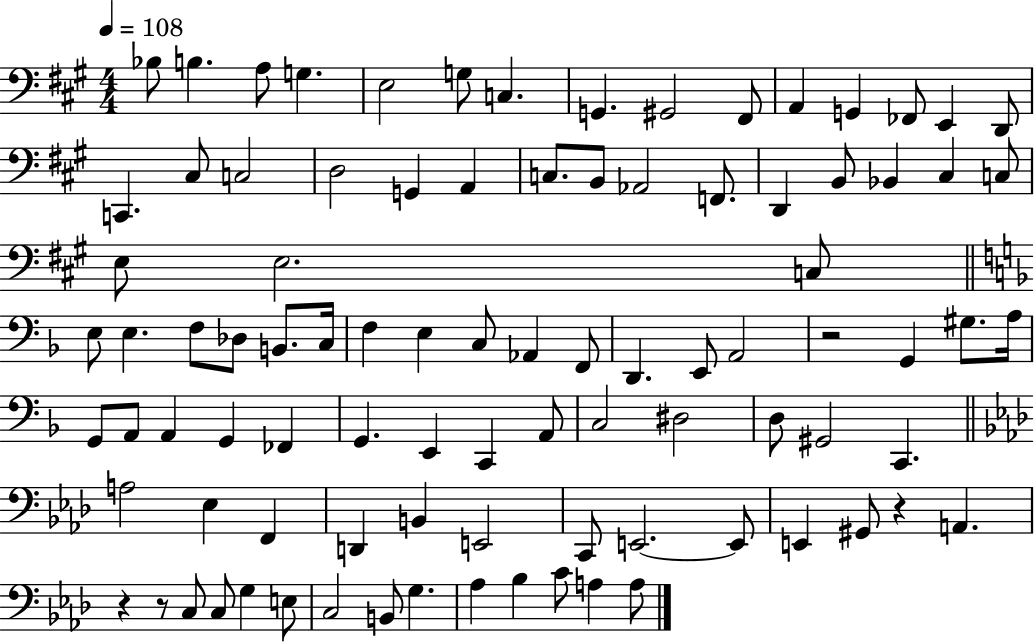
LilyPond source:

{
  \clef bass
  \numericTimeSignature
  \time 4/4
  \key a \major
  \tempo 4 = 108
  bes8 b4. a8 g4. | e2 g8 c4. | g,4. gis,2 fis,8 | a,4 g,4 fes,8 e,4 d,8 | \break c,4. cis8 c2 | d2 g,4 a,4 | c8. b,8 aes,2 f,8. | d,4 b,8 bes,4 cis4 c8 | \break e8 e2. c8 | \bar "||" \break \key d \minor e8 e4. f8 des8 b,8. c16 | f4 e4 c8 aes,4 f,8 | d,4. e,8 a,2 | r2 g,4 gis8. a16 | \break g,8 a,8 a,4 g,4 fes,4 | g,4. e,4 c,4 a,8 | c2 dis2 | d8 gis,2 c,4. | \break \bar "||" \break \key aes \major a2 ees4 f,4 | d,4 b,4 e,2 | c,8 e,2.~ e,8 | e,4 gis,8 r4 a,4. | \break r4 r8 c8 c8 g4 e8 | c2 b,8 g4. | aes4 bes4 c'8 a4 a8 | \bar "|."
}